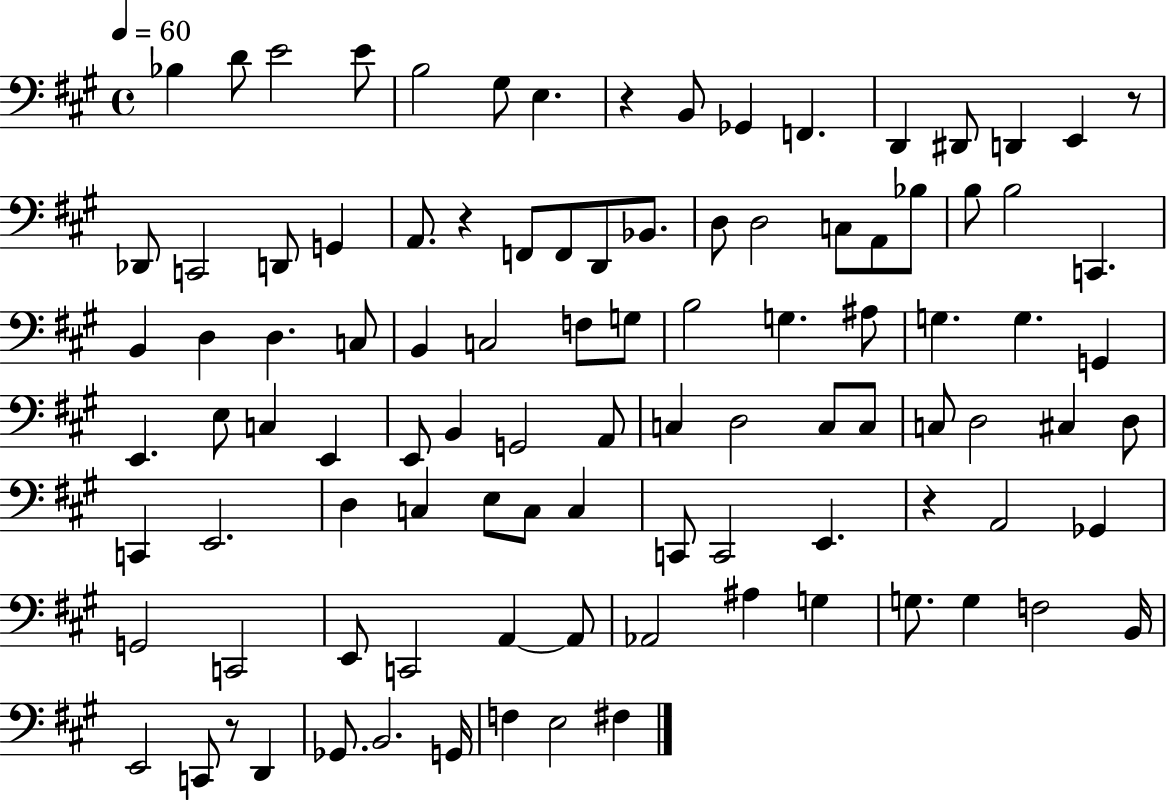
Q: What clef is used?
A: bass